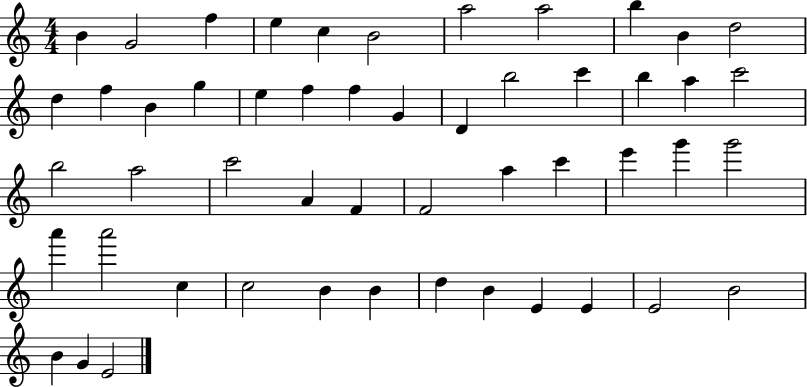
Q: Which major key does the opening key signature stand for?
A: C major